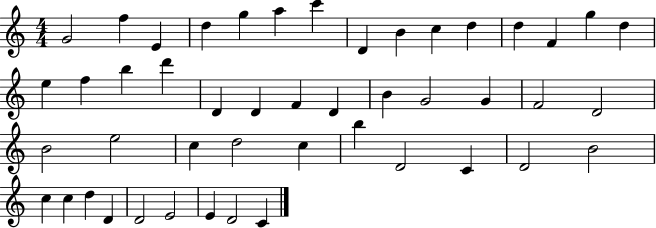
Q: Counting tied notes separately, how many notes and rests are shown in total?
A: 47